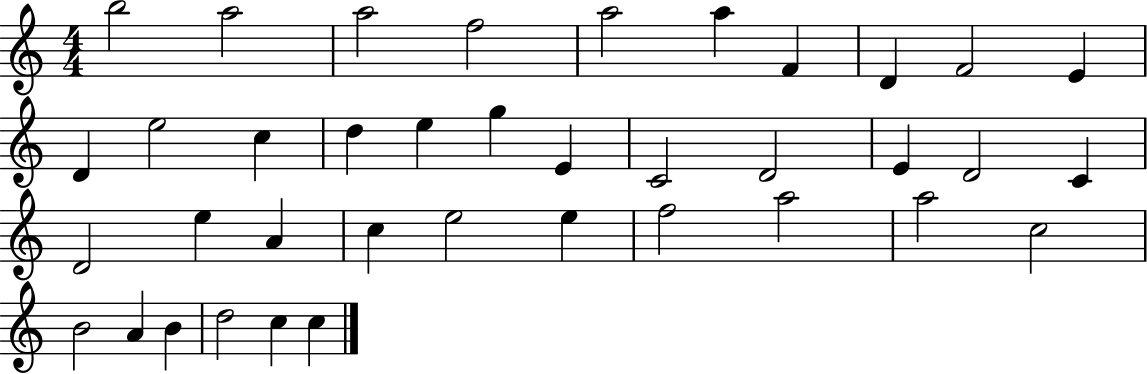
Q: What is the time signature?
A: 4/4